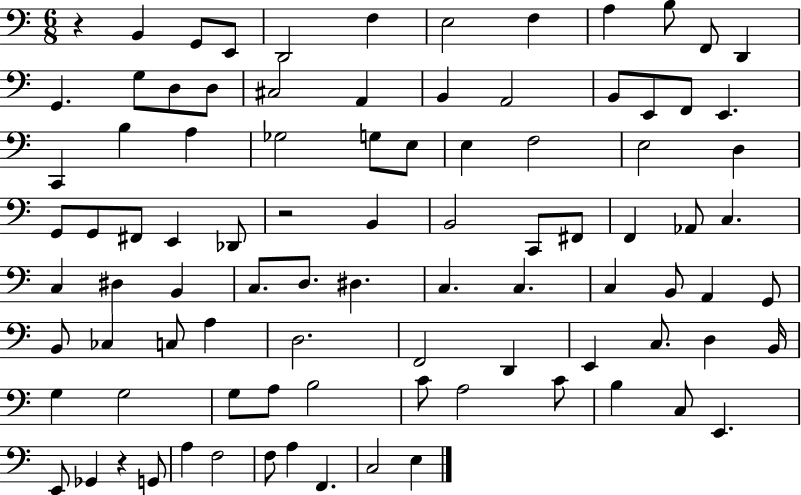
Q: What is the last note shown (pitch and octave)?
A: E3